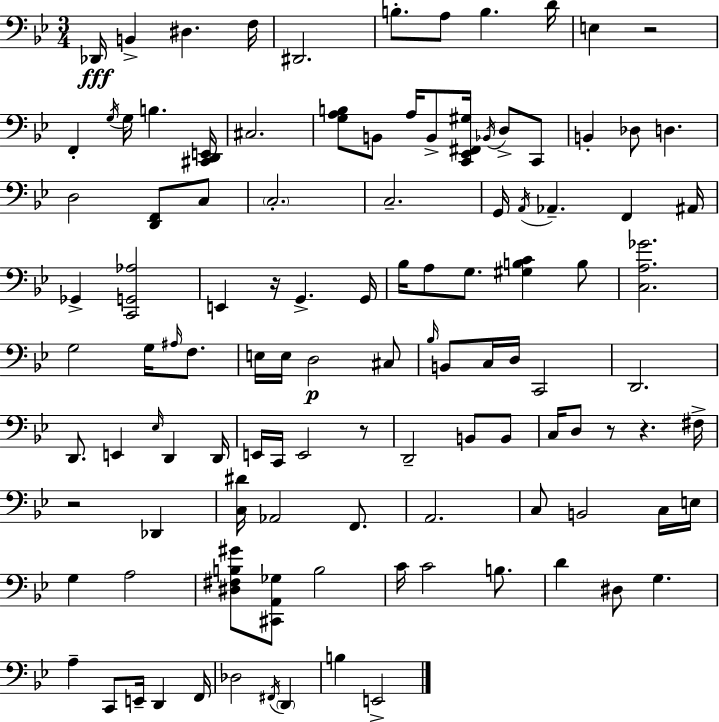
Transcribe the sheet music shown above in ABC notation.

X:1
T:
M:3/4
L:1/8
K:Gm clef=bass
!fff!_D,,/2 !accent!=B,,2 ^D,3 F,/2 | ^D,,6 | .=B,3/2 A, =B,3 D/2 | =E,2 z4 |
.F,,2 {/G,/2} G,/2 =B,3 [^C,,D,,=E,,]/2 | ^C,6 | [G,A,=B,] =B,, A,/2 !accent!=B,, [C,,E,,^F,,^G,]/2 {/_B,,/2} !accent!D, C,, | .=B,,2 _D, =D,3 |
D,4 [D,,F,,] C, | .C,6 | !tenuto!C,6 | G,,/2 {/A,,/2} !tenuto!_A,,3 F,,2 ^A,,/2 |
!accent!_G,,2 [C,,=G,,_A,]4 | =E,,2 z/2 !accent!G,,3 G,,/2 | B,/2 A, G,3/2 [^G,=B,C]2 =B, | [C,A,_G]6 |
G,4 G,/2 {^A,/2} F,3/2 | =E,/2 =E,/2 !p!D,4 ^C, | {B,/2} =B,, C,/2 D,/2 C,,4 | D,,6 |
D,,3/2 =E,,2 {_E,/2} D,,2 D,,/2 | =E,,/2 C,,/2 =E,,4 z | !tenuto!D,,4 =B,, =B,, | C,/2 D, z z3 !accent!^F,/2 |
z4 _D,,2 | [C,^D]/2 _A,,4 F,,3/2 | A,,6 | C, =B,,4 C,/2 =E,/2 |
G,2 A,4 | [^D,^F,=B,^G] [^C,,A,,_G,] =B,4 | C/2 C4 =B,3/2 | D2 ^D, G,3 |
!tenuto!A,2 C,, !tenuto!=E,,/2 D,,2 F,,/2 | _D,4 {/^F,,/2} =D,,2 | =B,2 !accent!=E,,4 |]